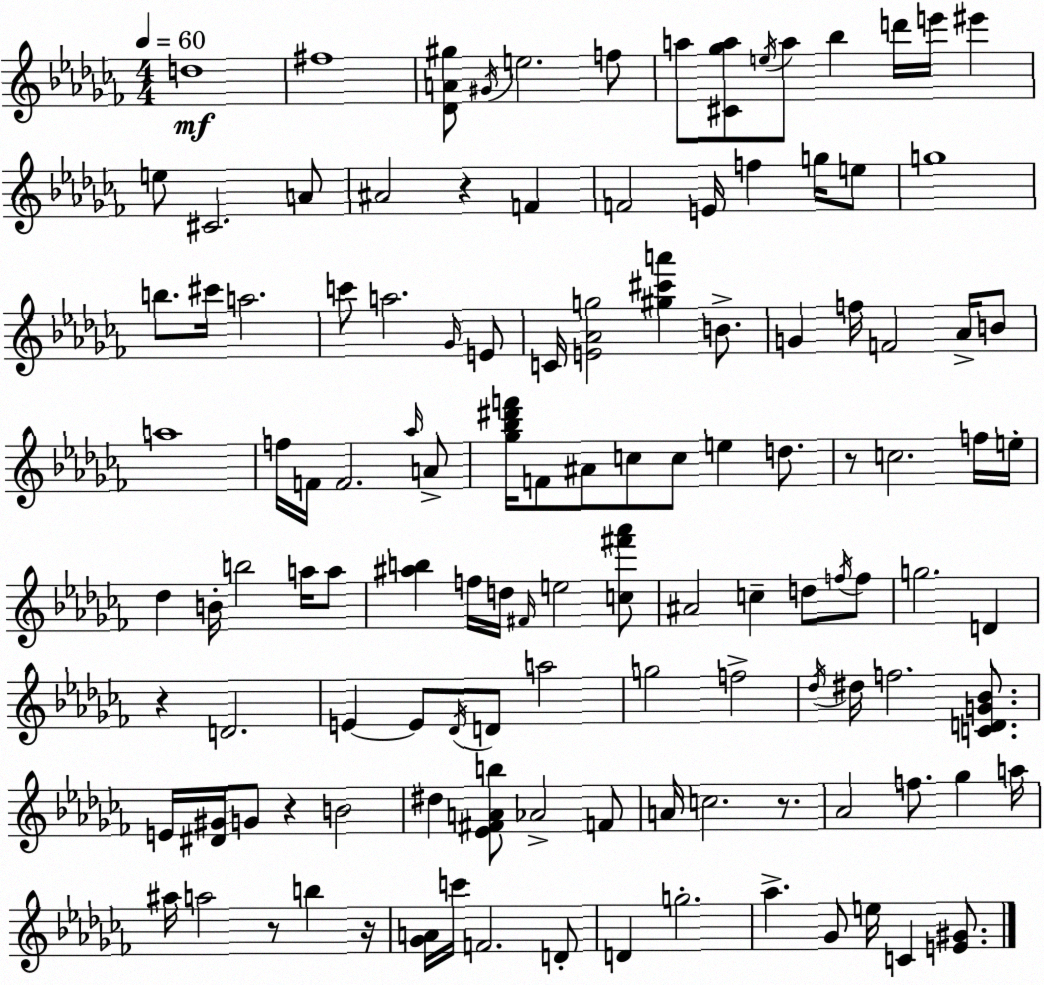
X:1
T:
M:4/4
L:1/8
Q:1/4=60
K:Abm
!mf!=d8 | ^f8 | [D=A^g] {/^G/2} =e6 =f | =a [^Cg=a] {/=e/2} =a b2 =d'/2 =e'/2 ^e'2 |
=e ^C6 =A | ^A4 z2 =F2 | =F4 =E/2 =f2 =g/2 =e | =g8 |
=b3/2 ^c'/2 =a6 | =c' =a6 {G/2} =E | =C/2 [=EA=g]4 [^g^c'=a']2 !accent!=B3/2 | =G2 =f/2 =F4 !accent!A/2 =B |
=a8 | =f/2 =F/2 =F6 {a/2} !accent!=A | [gb^d'=f']/2 =F ^A =c =c =e2 =d3/2 | z =c6 =f/2 .=e/2 |
d2 .=B/2 =b4 =a/2 =a | [^a=b]2 =f/2 =d/2 {^F/2} =e4 [=c^f'_a'] | ^A4 !tenuto!=c2 =d {/=f/2} =f | =g6 =D2 |
z2 =D6 | =E2- =E {/D/2} =D =a4 | =g4 !accent!=f4 | {/d/2} ^d/2 =f6 [=C=D=GB]3/2 |
=E/2 [^D^G]/2 =G z2 =B4 | ^d2 [E^F=A=b] !accent!_A4 =F | =A/2 =c6 z3/2 | A4 =f3/2 g2 =a/2 |
^a/2 =a4 z =b2 z/2 | [G=A]/2 =c'/2 =F6 .=D | =D2 .=g6 | !accent!a3 G =e/2 =C2 [=E^G]3/2 |]